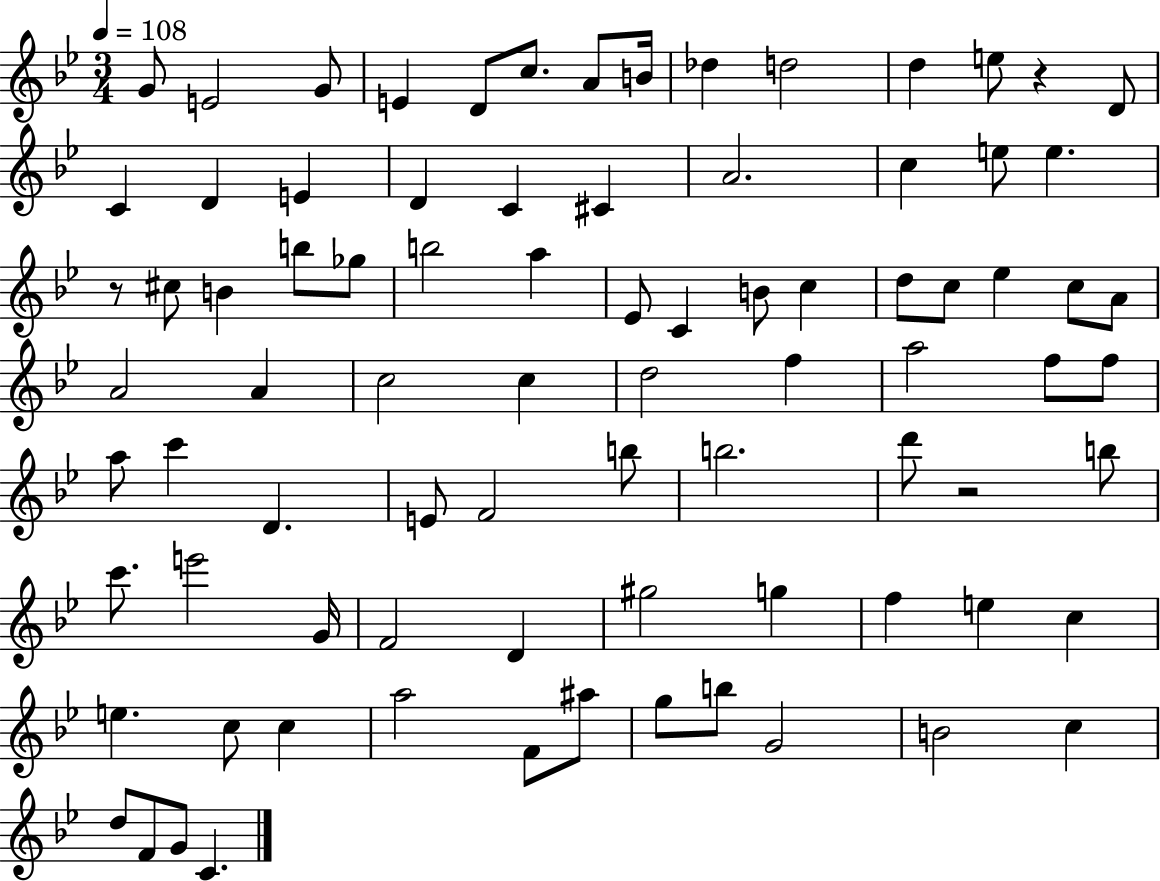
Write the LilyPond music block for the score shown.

{
  \clef treble
  \numericTimeSignature
  \time 3/4
  \key bes \major
  \tempo 4 = 108
  g'8 e'2 g'8 | e'4 d'8 c''8. a'8 b'16 | des''4 d''2 | d''4 e''8 r4 d'8 | \break c'4 d'4 e'4 | d'4 c'4 cis'4 | a'2. | c''4 e''8 e''4. | \break r8 cis''8 b'4 b''8 ges''8 | b''2 a''4 | ees'8 c'4 b'8 c''4 | d''8 c''8 ees''4 c''8 a'8 | \break a'2 a'4 | c''2 c''4 | d''2 f''4 | a''2 f''8 f''8 | \break a''8 c'''4 d'4. | e'8 f'2 b''8 | b''2. | d'''8 r2 b''8 | \break c'''8. e'''2 g'16 | f'2 d'4 | gis''2 g''4 | f''4 e''4 c''4 | \break e''4. c''8 c''4 | a''2 f'8 ais''8 | g''8 b''8 g'2 | b'2 c''4 | \break d''8 f'8 g'8 c'4. | \bar "|."
}